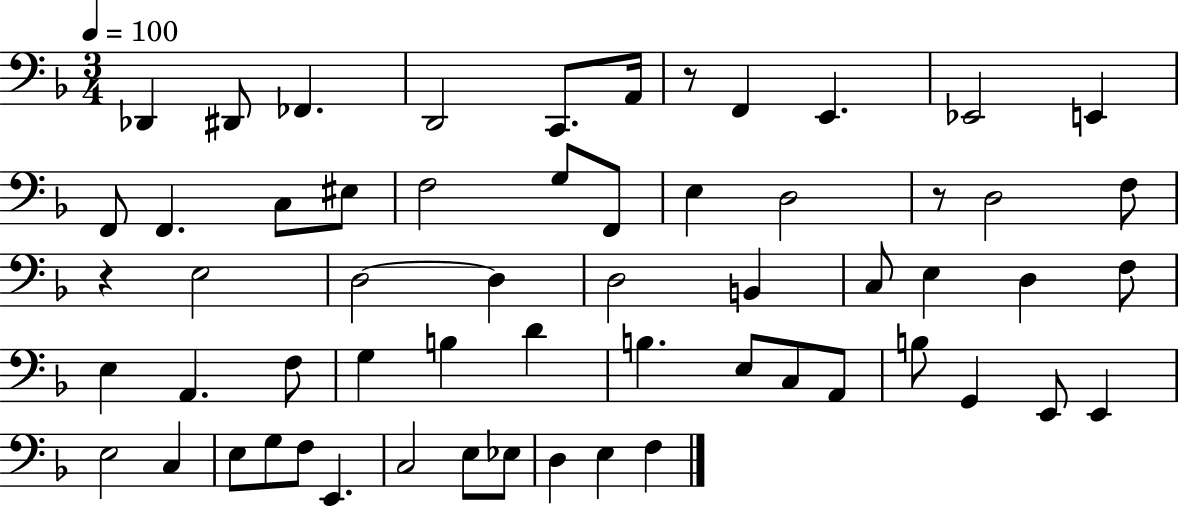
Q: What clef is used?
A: bass